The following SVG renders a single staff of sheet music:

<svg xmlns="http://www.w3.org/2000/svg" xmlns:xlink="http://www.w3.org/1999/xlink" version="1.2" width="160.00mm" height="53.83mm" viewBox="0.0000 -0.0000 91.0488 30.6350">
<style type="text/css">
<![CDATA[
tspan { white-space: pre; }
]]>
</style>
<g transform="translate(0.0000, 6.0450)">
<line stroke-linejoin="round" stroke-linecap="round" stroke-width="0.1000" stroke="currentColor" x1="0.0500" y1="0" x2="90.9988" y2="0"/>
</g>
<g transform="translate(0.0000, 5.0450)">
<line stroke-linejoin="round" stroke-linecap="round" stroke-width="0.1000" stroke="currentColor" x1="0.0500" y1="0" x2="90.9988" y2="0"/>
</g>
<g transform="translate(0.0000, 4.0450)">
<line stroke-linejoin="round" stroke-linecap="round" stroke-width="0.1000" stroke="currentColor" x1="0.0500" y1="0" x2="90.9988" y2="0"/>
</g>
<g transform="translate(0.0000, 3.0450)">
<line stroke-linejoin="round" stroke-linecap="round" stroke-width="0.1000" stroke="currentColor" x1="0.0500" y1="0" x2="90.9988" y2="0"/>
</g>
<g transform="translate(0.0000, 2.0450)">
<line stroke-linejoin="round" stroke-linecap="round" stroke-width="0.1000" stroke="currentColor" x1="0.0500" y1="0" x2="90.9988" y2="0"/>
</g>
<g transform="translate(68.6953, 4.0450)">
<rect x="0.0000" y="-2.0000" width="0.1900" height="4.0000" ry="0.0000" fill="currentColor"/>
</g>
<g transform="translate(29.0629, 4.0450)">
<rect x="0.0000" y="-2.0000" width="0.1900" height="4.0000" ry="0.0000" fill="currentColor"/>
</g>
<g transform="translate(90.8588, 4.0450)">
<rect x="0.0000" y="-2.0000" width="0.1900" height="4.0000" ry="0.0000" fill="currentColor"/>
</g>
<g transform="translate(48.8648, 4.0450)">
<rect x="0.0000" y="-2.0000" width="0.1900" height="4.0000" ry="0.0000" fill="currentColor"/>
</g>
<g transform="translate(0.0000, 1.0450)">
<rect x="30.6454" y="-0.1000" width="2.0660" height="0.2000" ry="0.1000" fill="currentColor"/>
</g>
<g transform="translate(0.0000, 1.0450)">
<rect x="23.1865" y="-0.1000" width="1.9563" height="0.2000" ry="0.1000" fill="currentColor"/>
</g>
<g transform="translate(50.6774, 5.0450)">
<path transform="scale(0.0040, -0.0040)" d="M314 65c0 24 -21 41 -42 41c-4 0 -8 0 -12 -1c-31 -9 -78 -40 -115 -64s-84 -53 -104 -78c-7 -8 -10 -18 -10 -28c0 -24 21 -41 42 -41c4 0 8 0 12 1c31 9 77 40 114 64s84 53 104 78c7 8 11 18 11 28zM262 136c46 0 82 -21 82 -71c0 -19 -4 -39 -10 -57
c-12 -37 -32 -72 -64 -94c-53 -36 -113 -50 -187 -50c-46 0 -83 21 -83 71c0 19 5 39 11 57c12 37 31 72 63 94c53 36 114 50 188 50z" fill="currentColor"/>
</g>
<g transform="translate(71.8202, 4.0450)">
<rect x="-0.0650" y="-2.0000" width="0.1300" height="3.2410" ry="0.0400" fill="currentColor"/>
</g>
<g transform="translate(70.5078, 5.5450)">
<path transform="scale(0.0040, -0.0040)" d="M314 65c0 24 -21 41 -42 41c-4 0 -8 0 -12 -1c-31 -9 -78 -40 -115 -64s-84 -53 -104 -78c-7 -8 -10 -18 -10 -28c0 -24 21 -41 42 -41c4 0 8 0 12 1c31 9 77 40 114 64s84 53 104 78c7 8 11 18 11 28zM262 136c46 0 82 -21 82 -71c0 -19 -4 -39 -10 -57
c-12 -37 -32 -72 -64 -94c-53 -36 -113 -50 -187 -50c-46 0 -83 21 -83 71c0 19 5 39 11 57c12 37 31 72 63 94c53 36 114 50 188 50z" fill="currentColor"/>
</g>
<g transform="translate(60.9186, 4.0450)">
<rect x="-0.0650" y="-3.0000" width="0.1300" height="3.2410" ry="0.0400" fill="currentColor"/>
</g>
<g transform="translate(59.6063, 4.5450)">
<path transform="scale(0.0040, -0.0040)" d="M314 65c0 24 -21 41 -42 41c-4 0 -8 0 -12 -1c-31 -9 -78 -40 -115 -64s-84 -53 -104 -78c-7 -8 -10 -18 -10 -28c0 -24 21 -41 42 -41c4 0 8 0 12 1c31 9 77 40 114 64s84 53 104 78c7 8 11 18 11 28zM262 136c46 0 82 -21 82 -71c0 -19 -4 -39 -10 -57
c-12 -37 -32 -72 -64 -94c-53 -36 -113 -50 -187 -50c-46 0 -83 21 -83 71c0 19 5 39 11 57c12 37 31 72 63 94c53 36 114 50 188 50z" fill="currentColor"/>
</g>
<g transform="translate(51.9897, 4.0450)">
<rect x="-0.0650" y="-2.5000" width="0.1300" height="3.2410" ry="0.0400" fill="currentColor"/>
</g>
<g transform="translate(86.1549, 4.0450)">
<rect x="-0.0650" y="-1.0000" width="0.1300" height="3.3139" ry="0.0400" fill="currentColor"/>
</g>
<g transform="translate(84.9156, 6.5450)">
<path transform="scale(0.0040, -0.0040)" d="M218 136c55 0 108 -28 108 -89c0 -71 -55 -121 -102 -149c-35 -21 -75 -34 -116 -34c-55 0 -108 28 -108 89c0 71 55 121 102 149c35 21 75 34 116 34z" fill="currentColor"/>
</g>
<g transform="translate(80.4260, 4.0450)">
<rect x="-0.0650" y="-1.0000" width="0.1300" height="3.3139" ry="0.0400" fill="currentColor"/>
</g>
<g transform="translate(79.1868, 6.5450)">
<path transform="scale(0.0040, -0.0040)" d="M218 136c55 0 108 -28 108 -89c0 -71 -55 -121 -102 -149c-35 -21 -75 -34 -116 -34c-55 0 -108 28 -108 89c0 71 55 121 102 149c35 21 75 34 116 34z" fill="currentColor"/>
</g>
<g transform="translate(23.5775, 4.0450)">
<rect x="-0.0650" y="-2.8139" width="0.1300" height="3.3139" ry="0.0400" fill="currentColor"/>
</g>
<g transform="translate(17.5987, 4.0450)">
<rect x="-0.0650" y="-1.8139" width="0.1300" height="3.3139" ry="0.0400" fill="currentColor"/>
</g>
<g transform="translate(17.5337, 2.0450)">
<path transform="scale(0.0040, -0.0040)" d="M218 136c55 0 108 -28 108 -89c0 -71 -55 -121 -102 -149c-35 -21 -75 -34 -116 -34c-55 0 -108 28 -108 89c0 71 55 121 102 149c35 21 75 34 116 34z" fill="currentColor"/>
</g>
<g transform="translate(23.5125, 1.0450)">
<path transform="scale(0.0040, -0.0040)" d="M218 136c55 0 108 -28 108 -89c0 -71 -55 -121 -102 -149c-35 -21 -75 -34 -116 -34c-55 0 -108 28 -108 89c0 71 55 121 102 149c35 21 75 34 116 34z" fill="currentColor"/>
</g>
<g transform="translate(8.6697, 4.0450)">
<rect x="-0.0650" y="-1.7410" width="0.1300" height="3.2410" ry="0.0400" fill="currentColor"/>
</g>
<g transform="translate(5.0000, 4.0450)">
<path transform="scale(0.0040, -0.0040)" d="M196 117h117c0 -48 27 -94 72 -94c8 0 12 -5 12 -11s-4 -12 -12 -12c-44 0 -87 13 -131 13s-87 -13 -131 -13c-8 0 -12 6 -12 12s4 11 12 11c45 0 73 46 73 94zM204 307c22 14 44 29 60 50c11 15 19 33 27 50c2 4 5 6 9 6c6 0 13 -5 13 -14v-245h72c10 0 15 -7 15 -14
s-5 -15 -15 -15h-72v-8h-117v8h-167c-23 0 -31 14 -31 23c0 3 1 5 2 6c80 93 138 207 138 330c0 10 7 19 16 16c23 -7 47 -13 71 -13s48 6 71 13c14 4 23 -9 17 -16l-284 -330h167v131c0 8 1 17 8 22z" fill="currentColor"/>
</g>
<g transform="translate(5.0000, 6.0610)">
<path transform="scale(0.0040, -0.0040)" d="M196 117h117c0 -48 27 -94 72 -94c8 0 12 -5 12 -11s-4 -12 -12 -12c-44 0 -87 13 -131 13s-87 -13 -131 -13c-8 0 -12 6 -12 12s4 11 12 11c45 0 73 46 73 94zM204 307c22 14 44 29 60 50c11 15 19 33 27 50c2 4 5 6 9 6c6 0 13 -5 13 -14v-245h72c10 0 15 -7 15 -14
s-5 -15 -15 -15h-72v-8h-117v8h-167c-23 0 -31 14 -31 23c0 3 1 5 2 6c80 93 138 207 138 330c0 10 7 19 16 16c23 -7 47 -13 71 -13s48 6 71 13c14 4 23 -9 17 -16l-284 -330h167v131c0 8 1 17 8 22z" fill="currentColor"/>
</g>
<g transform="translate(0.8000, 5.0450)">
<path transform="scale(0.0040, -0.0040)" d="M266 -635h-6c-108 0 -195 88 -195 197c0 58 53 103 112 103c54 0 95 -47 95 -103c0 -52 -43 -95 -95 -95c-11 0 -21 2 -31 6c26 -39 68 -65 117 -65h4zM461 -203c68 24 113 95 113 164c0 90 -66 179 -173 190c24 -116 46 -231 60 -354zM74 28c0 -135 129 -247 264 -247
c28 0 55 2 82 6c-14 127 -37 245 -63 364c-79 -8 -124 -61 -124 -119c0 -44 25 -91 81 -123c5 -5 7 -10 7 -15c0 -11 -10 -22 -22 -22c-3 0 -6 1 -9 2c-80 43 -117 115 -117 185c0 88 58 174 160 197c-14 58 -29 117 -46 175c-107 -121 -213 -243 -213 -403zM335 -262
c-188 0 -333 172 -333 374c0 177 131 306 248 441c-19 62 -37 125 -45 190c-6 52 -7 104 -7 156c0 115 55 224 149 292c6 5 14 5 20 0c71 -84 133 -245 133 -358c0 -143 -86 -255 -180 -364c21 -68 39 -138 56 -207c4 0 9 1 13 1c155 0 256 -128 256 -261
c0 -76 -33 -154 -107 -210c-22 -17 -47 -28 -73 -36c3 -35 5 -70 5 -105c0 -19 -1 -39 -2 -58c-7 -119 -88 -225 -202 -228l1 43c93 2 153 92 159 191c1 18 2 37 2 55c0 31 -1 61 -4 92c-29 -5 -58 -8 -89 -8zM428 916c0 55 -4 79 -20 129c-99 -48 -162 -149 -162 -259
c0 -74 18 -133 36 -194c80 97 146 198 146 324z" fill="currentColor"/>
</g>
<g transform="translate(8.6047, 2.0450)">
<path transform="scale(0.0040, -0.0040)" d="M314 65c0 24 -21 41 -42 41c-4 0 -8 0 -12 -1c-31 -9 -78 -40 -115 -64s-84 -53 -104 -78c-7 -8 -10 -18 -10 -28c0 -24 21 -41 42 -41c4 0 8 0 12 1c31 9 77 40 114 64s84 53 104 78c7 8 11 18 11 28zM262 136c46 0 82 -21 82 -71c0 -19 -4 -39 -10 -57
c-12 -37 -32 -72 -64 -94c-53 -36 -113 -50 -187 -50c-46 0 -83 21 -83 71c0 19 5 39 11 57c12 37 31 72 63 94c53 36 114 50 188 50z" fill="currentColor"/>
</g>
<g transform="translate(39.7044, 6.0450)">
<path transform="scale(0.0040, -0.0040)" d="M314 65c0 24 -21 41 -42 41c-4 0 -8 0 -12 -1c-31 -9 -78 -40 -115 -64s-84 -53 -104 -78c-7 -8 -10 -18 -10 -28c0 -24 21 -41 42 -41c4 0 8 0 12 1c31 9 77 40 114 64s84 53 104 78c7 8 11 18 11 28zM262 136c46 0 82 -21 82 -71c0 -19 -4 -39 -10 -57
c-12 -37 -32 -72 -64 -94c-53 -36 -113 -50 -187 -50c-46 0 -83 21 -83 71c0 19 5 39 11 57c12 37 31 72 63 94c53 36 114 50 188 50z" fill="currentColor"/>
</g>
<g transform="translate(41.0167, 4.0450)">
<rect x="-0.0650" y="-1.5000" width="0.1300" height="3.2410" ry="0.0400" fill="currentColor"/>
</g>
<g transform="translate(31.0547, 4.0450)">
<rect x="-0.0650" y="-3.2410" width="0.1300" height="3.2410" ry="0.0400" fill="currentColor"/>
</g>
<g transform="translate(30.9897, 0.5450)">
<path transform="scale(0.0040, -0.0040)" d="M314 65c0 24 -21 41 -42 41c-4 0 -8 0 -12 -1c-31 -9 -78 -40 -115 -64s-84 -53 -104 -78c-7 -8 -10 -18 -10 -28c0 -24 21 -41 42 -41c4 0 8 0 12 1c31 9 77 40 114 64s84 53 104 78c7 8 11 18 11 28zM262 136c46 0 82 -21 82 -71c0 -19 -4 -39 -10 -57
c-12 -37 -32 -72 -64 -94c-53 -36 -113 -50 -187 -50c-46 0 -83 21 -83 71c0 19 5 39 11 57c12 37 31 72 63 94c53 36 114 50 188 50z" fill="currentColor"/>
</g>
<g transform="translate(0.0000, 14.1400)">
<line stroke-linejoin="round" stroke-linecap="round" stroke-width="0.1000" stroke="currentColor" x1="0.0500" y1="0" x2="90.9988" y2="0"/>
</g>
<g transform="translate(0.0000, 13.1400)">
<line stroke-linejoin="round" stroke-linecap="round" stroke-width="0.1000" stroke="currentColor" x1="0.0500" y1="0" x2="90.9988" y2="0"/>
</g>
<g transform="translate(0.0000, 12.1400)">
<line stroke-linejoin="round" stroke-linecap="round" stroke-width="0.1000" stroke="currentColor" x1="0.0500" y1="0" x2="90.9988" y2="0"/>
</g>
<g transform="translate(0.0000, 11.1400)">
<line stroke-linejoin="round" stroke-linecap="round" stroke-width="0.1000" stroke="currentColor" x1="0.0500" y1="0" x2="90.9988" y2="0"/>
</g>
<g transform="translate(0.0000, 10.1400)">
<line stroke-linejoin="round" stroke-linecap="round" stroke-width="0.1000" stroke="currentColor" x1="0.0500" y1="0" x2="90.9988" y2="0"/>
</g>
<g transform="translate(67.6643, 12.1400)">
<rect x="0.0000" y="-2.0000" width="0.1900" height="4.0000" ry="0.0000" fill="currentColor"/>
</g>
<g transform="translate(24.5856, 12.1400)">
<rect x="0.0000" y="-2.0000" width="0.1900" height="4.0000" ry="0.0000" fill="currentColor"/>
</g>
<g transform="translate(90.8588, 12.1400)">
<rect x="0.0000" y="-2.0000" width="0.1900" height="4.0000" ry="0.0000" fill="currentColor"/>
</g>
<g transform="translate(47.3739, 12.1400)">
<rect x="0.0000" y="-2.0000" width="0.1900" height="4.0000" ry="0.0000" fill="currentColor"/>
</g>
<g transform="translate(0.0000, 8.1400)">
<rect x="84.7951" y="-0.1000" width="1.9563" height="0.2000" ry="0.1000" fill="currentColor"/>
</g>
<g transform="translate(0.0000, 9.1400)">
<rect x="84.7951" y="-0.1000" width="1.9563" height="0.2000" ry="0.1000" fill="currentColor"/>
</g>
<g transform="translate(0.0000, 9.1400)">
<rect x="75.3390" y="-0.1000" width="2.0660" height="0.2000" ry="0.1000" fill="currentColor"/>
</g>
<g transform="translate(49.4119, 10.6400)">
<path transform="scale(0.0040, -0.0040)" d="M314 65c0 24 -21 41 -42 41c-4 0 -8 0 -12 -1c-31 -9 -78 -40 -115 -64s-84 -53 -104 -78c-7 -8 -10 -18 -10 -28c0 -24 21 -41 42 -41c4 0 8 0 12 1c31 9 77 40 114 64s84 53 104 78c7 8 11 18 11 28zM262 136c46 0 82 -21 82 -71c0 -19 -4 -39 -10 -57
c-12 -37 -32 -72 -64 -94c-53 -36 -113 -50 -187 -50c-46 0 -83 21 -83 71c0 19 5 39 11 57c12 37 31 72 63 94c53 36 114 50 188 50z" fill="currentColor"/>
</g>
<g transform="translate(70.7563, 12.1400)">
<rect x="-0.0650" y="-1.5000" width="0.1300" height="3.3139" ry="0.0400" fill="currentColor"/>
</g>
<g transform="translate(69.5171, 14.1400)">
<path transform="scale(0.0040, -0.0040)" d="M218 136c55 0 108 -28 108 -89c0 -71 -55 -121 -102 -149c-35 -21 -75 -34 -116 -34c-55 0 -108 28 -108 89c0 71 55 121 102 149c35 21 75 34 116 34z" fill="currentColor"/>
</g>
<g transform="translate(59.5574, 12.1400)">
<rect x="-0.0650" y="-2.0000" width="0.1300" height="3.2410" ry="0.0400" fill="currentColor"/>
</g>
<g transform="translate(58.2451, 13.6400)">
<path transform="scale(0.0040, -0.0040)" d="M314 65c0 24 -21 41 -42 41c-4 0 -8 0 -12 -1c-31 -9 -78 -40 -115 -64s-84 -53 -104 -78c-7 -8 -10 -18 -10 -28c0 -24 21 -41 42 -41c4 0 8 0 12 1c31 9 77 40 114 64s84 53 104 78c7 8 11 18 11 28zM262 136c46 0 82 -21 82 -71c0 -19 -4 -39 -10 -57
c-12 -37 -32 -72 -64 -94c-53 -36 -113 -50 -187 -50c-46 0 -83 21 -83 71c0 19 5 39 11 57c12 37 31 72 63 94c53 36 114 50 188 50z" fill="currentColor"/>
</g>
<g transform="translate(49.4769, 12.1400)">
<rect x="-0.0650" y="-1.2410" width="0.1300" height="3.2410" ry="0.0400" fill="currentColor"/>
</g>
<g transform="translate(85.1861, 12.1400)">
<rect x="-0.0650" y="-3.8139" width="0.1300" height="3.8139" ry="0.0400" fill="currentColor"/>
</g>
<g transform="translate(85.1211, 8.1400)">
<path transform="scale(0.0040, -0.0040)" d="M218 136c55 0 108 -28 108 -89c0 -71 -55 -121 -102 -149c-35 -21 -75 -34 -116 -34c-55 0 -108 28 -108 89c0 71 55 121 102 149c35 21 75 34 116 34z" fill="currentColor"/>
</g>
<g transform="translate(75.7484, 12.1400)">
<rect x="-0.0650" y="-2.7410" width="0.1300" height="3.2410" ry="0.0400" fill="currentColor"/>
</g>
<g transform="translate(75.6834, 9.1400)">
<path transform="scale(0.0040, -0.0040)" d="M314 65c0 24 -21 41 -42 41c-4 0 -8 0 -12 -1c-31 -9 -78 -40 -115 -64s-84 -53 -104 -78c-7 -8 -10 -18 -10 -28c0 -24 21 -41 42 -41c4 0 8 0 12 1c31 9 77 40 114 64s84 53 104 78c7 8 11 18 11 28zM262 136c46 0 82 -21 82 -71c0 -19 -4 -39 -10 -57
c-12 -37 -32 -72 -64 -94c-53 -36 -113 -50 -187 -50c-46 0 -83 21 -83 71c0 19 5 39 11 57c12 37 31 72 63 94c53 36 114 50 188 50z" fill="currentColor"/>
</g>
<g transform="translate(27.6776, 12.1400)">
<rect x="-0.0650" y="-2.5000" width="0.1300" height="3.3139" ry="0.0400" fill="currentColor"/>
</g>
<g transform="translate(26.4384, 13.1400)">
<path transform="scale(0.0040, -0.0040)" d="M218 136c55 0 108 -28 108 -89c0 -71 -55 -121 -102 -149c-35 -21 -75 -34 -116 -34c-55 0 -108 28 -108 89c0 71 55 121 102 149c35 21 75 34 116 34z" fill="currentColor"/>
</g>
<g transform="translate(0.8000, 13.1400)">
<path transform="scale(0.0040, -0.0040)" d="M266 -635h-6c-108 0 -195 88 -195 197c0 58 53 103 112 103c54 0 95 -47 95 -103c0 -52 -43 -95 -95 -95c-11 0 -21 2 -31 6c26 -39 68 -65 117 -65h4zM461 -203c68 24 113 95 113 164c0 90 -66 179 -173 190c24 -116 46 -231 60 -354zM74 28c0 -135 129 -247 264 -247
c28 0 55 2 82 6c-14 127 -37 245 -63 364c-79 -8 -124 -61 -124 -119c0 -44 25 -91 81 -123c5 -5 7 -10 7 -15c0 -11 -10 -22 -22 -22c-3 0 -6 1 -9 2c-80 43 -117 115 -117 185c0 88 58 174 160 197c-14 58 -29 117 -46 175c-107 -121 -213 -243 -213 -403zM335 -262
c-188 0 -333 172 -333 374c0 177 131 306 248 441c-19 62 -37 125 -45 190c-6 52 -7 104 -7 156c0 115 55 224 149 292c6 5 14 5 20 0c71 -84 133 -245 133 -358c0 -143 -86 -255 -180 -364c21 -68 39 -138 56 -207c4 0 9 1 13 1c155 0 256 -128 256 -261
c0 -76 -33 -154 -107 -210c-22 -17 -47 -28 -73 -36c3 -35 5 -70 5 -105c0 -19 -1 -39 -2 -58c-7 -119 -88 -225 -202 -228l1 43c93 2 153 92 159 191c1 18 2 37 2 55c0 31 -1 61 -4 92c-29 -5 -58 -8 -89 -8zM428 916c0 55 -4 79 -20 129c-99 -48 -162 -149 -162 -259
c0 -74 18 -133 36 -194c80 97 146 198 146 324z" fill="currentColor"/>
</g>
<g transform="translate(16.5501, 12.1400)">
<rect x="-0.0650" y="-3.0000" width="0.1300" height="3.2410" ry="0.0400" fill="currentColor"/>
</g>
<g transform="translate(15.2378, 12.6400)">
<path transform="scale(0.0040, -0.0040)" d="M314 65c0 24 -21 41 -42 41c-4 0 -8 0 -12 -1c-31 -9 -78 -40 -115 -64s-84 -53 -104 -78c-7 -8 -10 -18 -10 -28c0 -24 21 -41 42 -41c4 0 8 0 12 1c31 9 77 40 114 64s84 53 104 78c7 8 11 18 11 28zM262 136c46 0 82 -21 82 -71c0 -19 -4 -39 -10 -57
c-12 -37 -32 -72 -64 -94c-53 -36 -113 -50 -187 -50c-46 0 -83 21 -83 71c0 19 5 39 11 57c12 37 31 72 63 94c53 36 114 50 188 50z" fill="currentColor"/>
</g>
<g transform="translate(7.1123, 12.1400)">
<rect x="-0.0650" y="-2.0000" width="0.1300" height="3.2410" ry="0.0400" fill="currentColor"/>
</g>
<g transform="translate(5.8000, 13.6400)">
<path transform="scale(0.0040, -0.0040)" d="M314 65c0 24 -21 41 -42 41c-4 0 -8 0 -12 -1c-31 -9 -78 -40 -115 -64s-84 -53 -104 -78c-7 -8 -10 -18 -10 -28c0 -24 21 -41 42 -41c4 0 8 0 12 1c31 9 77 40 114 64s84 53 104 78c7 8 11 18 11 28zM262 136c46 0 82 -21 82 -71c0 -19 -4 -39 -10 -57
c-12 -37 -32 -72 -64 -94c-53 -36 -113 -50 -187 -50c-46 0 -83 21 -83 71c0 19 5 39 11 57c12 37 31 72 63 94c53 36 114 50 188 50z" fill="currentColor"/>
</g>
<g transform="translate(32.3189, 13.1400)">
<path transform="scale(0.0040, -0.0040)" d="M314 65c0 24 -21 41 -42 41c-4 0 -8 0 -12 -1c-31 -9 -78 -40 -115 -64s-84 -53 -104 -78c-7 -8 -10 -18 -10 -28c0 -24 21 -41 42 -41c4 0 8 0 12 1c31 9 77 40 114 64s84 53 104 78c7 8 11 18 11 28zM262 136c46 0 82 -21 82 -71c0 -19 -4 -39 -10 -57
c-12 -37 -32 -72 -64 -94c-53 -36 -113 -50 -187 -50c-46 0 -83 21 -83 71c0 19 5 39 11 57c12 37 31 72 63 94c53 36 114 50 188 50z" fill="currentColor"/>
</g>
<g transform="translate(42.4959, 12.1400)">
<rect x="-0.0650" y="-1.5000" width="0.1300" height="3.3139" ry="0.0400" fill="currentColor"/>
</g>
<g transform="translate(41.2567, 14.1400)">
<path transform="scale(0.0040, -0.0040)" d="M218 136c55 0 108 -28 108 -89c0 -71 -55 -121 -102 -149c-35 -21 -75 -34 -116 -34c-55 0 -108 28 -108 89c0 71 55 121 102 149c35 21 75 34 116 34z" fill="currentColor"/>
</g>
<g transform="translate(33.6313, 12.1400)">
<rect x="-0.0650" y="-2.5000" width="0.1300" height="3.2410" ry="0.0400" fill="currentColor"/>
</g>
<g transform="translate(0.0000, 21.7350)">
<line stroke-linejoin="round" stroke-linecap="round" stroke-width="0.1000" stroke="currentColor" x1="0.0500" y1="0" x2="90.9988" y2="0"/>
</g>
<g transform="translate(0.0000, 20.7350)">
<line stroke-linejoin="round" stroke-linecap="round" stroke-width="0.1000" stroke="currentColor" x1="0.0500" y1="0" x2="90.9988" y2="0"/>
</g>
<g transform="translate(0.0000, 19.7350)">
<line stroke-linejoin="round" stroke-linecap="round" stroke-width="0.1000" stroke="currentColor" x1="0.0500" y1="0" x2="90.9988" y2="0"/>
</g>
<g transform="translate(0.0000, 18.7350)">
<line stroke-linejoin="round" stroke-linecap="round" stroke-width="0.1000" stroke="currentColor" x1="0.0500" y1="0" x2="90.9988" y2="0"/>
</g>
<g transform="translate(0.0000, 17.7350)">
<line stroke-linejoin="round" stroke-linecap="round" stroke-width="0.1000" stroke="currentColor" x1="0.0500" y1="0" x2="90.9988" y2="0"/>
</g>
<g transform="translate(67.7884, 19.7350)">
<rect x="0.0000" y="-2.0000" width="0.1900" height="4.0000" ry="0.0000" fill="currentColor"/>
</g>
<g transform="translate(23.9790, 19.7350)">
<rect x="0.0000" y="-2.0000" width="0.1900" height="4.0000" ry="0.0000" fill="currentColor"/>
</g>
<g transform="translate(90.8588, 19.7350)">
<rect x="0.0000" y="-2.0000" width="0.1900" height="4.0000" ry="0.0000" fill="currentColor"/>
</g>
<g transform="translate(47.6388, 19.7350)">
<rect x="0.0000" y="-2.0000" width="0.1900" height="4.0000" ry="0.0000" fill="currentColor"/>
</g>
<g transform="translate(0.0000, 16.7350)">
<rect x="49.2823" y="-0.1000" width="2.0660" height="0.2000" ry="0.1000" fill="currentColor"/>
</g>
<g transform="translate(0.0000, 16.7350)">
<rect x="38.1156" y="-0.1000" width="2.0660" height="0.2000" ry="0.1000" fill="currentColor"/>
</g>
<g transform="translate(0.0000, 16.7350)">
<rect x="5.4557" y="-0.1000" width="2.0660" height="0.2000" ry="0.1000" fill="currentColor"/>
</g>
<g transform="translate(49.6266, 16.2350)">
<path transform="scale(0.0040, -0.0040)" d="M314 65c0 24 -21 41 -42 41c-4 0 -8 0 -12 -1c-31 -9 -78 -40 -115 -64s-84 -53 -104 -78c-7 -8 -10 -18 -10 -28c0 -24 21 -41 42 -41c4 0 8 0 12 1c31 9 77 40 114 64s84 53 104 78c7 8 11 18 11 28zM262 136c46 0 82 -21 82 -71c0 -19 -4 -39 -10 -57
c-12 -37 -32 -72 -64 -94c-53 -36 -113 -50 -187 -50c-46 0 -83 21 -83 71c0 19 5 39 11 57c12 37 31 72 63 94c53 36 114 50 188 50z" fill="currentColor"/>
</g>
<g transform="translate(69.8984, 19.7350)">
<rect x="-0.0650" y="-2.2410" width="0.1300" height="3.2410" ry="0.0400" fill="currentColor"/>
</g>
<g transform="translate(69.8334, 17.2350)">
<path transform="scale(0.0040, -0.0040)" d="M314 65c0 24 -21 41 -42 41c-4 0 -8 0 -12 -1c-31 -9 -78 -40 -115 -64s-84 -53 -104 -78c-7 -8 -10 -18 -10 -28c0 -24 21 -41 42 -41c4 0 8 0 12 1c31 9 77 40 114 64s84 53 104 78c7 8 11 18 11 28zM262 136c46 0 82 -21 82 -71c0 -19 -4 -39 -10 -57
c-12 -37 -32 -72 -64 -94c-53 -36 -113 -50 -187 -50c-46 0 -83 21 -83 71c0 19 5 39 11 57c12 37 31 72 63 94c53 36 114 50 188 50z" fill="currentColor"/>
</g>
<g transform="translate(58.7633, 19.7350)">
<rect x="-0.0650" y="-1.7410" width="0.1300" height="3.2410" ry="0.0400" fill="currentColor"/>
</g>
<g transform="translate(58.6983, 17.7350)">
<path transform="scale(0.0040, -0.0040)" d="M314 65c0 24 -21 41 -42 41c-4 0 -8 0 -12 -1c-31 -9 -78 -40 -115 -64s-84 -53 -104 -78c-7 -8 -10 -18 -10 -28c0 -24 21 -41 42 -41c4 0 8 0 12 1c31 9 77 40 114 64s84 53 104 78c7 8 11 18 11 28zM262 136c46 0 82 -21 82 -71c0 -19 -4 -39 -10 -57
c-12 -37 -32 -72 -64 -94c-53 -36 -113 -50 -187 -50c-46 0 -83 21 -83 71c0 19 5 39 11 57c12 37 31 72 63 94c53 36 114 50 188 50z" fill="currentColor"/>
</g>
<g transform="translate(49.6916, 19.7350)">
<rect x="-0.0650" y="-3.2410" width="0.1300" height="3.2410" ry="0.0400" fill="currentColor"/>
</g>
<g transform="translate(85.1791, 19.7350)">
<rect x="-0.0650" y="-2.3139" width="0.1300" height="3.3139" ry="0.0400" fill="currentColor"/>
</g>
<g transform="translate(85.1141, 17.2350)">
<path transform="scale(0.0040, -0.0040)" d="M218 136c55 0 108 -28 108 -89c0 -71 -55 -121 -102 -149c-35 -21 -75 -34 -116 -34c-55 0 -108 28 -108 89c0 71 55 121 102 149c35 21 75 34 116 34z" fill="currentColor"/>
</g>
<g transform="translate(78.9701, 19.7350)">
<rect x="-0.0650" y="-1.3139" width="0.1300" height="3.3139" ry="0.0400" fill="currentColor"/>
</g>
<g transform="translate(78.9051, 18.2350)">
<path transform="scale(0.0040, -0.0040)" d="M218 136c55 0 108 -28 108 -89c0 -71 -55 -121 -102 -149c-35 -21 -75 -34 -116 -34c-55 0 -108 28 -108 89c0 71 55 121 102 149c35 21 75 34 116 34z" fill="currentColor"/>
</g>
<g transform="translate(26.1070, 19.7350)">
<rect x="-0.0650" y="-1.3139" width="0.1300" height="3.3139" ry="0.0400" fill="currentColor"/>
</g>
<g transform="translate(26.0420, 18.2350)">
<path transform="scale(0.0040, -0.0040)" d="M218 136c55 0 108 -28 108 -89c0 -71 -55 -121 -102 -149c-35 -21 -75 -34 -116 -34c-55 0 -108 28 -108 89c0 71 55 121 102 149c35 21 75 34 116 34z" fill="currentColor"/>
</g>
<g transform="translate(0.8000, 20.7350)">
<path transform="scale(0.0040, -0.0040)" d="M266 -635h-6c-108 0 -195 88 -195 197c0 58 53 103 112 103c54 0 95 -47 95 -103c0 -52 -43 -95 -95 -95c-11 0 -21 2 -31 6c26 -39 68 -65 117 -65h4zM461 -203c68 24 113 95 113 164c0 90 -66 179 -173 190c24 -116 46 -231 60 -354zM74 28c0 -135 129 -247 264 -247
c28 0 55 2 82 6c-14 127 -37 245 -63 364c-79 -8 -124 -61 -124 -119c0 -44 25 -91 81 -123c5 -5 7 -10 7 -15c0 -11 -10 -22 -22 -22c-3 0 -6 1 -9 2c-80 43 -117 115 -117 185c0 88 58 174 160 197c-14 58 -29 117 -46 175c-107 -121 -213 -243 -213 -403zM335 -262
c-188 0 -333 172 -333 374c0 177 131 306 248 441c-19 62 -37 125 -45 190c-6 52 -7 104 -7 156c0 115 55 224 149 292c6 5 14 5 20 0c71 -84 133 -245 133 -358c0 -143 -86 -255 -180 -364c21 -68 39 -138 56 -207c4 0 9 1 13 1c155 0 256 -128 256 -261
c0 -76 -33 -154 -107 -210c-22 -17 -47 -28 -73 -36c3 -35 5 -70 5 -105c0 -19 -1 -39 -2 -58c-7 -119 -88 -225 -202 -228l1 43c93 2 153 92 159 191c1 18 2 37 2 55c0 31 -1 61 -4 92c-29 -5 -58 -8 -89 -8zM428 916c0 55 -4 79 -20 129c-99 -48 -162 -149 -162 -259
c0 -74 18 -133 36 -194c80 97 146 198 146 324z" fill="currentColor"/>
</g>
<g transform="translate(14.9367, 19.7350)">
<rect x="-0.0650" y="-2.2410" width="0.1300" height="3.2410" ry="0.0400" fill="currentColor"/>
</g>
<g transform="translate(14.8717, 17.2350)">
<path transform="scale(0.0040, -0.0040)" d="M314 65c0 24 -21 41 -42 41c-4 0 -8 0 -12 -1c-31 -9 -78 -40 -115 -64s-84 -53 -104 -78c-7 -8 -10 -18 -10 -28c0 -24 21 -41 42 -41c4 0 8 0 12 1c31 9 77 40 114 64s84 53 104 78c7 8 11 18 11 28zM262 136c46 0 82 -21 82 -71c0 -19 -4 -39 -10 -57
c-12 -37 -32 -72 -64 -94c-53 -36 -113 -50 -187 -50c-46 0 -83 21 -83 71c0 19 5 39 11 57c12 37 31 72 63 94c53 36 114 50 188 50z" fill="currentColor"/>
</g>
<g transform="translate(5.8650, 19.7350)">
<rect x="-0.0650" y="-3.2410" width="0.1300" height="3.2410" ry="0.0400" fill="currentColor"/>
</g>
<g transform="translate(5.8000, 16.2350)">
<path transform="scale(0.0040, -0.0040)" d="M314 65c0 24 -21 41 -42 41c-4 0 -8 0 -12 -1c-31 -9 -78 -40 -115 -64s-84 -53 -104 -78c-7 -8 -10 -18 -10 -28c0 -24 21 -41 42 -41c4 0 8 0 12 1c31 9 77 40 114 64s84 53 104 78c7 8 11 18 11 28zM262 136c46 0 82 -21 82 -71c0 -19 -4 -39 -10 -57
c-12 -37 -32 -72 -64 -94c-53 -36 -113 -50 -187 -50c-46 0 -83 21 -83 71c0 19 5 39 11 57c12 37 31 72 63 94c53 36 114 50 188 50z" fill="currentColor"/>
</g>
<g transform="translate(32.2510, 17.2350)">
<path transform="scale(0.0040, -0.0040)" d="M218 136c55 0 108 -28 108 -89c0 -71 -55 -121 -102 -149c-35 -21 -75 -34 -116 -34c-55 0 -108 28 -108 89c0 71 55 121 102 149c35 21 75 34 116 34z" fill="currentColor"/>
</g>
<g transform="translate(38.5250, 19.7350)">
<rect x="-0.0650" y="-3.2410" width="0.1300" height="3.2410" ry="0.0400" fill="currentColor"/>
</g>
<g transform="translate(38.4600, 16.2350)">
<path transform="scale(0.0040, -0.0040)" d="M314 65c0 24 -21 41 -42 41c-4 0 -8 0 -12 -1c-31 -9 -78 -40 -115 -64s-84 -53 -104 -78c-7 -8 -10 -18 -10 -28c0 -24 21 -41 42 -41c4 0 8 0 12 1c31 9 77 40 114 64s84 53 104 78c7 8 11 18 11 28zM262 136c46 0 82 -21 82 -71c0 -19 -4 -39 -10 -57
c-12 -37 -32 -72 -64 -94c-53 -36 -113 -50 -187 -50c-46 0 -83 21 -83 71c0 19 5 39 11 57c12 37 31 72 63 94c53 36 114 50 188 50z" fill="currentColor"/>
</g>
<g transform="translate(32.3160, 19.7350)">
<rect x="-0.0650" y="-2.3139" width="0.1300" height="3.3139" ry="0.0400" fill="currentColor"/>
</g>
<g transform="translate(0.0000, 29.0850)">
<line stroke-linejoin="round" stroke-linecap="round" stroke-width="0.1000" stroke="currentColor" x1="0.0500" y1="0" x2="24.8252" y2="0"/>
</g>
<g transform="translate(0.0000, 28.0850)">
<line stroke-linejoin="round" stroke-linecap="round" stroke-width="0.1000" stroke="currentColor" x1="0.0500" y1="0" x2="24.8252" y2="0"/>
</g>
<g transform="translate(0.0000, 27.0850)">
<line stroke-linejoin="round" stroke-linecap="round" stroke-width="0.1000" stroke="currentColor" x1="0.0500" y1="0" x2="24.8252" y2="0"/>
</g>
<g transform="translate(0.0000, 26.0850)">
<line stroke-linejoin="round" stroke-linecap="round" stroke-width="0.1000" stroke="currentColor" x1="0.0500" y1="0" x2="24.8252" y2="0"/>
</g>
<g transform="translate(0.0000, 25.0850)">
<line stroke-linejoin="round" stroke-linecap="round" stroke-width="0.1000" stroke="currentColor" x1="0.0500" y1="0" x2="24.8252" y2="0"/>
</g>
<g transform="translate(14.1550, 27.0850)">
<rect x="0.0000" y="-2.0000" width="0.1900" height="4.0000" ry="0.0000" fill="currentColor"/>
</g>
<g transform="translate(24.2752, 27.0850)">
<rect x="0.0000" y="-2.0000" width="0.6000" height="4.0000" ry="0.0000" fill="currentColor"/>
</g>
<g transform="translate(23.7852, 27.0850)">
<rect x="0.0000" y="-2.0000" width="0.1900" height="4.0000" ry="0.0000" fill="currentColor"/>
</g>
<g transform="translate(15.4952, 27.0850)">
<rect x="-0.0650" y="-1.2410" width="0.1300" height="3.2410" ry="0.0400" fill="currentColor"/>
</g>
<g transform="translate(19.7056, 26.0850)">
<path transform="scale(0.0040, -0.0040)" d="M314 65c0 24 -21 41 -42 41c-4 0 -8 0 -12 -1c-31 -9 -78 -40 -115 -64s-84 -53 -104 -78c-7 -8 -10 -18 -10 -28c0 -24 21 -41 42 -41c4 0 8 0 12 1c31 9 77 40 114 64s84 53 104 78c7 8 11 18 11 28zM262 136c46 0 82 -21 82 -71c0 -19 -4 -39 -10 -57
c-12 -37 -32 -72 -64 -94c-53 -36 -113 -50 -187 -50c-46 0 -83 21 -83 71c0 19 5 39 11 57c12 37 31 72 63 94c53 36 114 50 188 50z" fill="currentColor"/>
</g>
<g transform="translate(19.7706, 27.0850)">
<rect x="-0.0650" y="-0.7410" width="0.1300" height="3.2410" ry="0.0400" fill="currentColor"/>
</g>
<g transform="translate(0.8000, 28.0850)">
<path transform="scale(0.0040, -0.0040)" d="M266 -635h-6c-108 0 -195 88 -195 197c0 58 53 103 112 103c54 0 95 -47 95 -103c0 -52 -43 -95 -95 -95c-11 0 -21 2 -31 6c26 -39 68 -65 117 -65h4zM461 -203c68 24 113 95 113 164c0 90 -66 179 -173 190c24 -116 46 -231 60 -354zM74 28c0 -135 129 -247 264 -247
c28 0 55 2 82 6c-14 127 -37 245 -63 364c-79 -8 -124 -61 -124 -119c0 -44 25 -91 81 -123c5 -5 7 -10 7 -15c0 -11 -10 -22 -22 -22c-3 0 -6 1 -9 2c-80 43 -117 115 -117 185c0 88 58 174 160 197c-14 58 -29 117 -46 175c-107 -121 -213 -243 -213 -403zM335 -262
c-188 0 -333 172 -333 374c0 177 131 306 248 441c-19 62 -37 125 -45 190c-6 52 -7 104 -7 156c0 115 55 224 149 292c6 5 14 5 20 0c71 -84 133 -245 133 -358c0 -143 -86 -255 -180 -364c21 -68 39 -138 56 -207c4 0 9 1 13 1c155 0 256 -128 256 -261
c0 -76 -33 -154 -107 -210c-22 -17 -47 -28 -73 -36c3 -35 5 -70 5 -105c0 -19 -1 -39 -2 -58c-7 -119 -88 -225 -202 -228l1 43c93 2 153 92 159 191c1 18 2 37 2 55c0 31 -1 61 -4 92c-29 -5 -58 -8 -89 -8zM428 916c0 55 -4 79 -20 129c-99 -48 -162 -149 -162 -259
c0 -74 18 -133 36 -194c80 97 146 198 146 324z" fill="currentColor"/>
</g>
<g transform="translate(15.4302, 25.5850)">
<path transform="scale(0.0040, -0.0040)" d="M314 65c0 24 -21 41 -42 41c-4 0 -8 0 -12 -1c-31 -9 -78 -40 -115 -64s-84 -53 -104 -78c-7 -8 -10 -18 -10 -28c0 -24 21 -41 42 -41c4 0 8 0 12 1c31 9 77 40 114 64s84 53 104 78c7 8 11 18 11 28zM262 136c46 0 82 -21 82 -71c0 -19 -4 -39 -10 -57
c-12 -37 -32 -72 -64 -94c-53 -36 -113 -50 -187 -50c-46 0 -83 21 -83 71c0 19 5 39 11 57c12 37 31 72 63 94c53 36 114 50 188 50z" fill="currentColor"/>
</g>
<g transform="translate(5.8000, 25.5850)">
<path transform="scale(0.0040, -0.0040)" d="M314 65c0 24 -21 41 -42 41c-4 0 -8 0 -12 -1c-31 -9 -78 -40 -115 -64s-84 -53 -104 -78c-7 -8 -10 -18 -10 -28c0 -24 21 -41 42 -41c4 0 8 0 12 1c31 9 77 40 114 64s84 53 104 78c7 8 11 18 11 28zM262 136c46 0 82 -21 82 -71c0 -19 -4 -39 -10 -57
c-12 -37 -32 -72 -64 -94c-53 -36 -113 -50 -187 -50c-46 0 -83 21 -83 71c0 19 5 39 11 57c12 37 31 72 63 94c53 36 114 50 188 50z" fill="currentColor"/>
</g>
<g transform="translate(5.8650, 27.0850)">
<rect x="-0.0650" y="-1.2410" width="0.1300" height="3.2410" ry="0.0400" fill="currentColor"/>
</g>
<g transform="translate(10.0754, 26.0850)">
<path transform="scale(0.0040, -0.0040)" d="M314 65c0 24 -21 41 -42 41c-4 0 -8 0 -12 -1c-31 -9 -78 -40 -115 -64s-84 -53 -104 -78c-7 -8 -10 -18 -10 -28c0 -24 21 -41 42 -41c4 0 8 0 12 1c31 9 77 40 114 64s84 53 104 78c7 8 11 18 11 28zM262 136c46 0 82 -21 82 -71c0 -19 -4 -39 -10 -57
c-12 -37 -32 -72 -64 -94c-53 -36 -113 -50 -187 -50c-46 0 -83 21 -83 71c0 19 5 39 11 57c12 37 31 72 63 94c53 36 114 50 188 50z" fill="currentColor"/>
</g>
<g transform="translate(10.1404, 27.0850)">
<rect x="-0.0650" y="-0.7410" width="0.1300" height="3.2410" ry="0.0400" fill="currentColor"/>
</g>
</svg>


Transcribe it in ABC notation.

X:1
T:
M:4/4
L:1/8
K:C
f4 f2 a2 | b4 E4 | G4 A4 | F4 D2 D2 |
F4 A4 | G2 G4 E2 | e4 F4 | E2 a4 c'2 |
b4 g4 | e2 g2 b4 | b4 f4 | g4 e2 g2 |
e4 d4 | e4 d4 |]